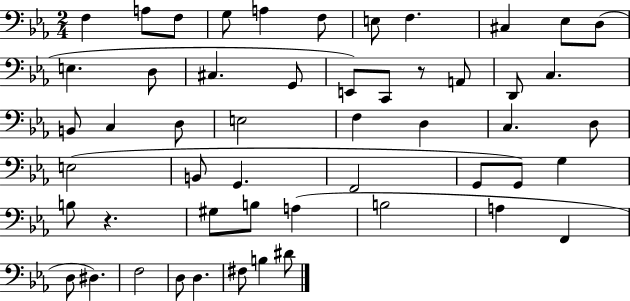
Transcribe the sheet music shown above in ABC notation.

X:1
T:
M:2/4
L:1/8
K:Eb clef=bass
F,2 =A, F, | G, =A,2 F, | =E, F,3 | ^C,2 E, (D, |
=E,3 D, | ^C,3 G,, | =E,,) C,, z =A,, | D,, C,3 |
=B,, C,2 D, | =E,4 | F,2 D,2 | C,3 D, |
(=E,4 | =B,, G,,3 | F,,4 | G,, G,,) G,2 |
=B, z3 | ^G, =B, (=A,2 | =B,4 | =A,2 F,,2 |
D, ^D,3) | F,4 | D, D,3 | ^F, =B,2 ^D |]